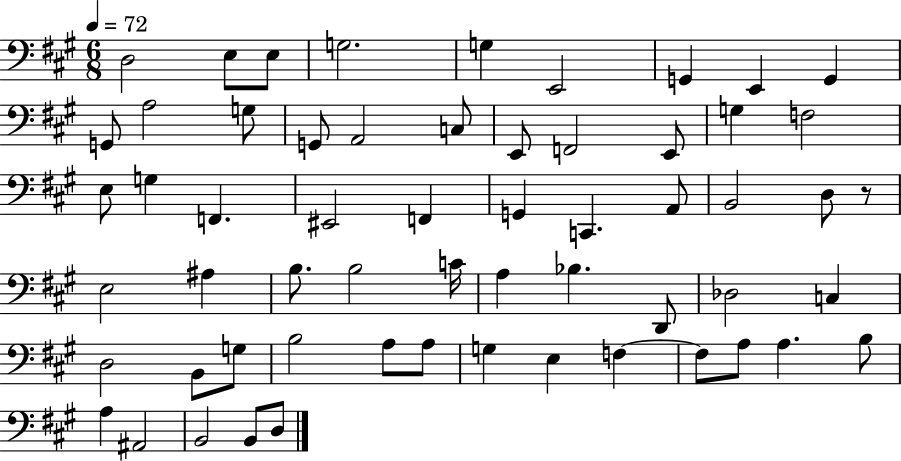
D3/h E3/e E3/e G3/h. G3/q E2/h G2/q E2/q G2/q G2/e A3/h G3/e G2/e A2/h C3/e E2/e F2/h E2/e G3/q F3/h E3/e G3/q F2/q. E#2/h F2/q G2/q C2/q. A2/e B2/h D3/e R/e E3/h A#3/q B3/e. B3/h C4/s A3/q Bb3/q. D2/e Db3/h C3/q D3/h B2/e G3/e B3/h A3/e A3/e G3/q E3/q F3/q F3/e A3/e A3/q. B3/e A3/q A#2/h B2/h B2/e D3/e